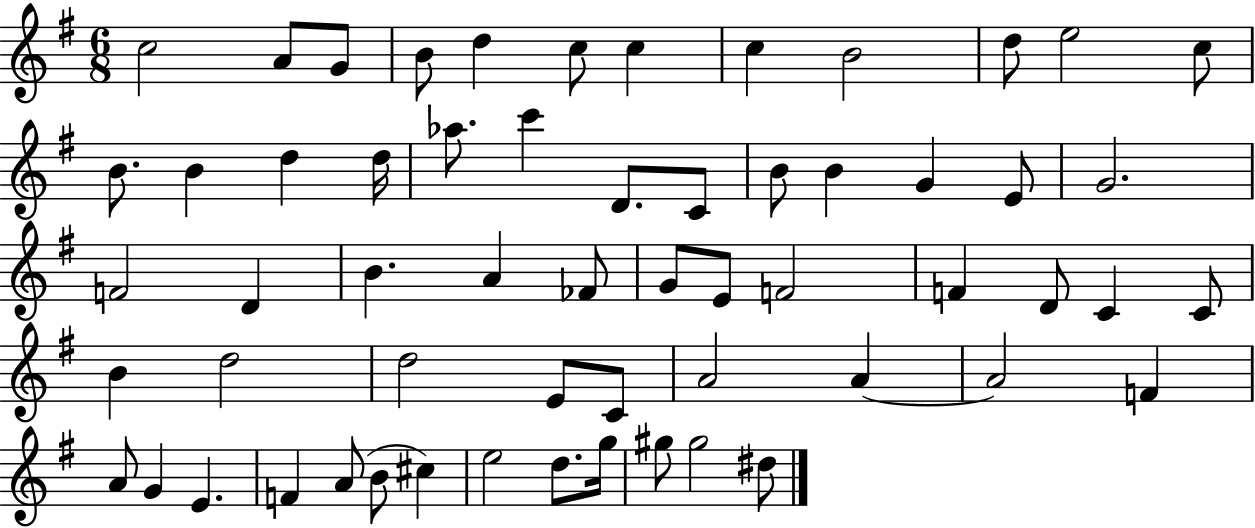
X:1
T:
M:6/8
L:1/8
K:G
c4 A G | B d2 c c2 | c2 B4 | d e4 c |
B3/2 B2 d2 d/2 | _a3/2 c'2 D3/2 C | B B2 G2 E | G6 |
=F4 D2 | B3 A2 _F | G E =F4 | =F2 D C2 C |
B2 d4 | d4 E C | A4 A2- | A4 =F2 |
A G2 E3 | =F2 (A B ^c2) | e4 d3/2 g/2 | ^g ^g4 ^d |]